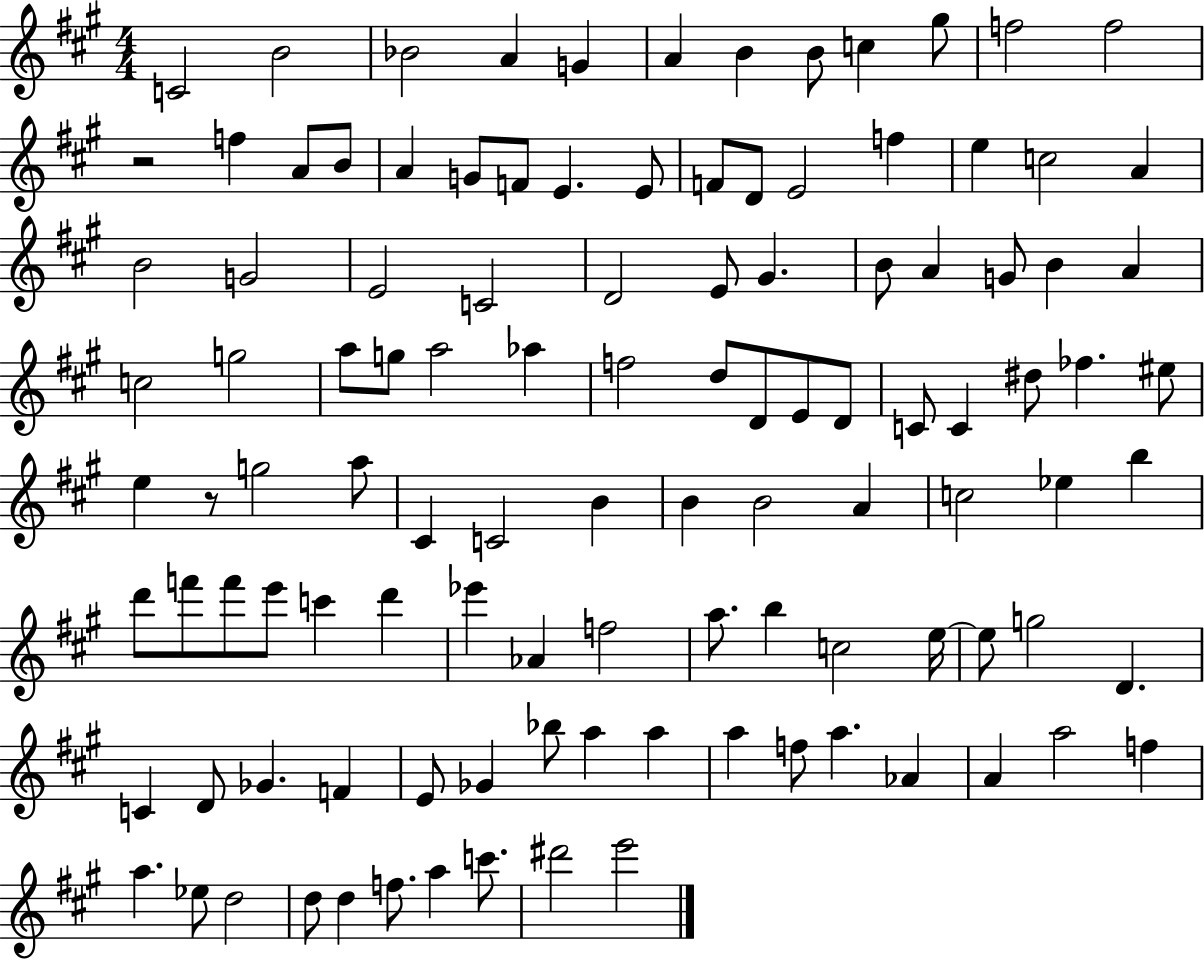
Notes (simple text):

C4/h B4/h Bb4/h A4/q G4/q A4/q B4/q B4/e C5/q G#5/e F5/h F5/h R/h F5/q A4/e B4/e A4/q G4/e F4/e E4/q. E4/e F4/e D4/e E4/h F5/q E5/q C5/h A4/q B4/h G4/h E4/h C4/h D4/h E4/e G#4/q. B4/e A4/q G4/e B4/q A4/q C5/h G5/h A5/e G5/e A5/h Ab5/q F5/h D5/e D4/e E4/e D4/e C4/e C4/q D#5/e Fb5/q. E#5/e E5/q R/e G5/h A5/e C#4/q C4/h B4/q B4/q B4/h A4/q C5/h Eb5/q B5/q D6/e F6/e F6/e E6/e C6/q D6/q Eb6/q Ab4/q F5/h A5/e. B5/q C5/h E5/s E5/e G5/h D4/q. C4/q D4/e Gb4/q. F4/q E4/e Gb4/q Bb5/e A5/q A5/q A5/q F5/e A5/q. Ab4/q A4/q A5/h F5/q A5/q. Eb5/e D5/h D5/e D5/q F5/e. A5/q C6/e. D#6/h E6/h